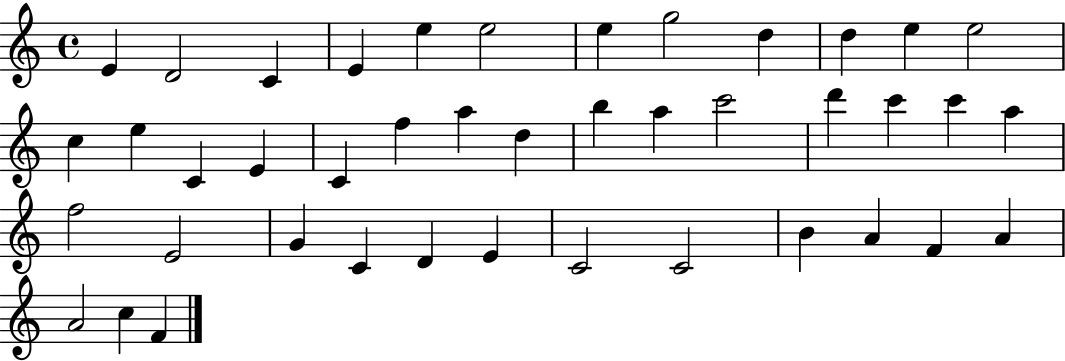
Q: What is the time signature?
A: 4/4